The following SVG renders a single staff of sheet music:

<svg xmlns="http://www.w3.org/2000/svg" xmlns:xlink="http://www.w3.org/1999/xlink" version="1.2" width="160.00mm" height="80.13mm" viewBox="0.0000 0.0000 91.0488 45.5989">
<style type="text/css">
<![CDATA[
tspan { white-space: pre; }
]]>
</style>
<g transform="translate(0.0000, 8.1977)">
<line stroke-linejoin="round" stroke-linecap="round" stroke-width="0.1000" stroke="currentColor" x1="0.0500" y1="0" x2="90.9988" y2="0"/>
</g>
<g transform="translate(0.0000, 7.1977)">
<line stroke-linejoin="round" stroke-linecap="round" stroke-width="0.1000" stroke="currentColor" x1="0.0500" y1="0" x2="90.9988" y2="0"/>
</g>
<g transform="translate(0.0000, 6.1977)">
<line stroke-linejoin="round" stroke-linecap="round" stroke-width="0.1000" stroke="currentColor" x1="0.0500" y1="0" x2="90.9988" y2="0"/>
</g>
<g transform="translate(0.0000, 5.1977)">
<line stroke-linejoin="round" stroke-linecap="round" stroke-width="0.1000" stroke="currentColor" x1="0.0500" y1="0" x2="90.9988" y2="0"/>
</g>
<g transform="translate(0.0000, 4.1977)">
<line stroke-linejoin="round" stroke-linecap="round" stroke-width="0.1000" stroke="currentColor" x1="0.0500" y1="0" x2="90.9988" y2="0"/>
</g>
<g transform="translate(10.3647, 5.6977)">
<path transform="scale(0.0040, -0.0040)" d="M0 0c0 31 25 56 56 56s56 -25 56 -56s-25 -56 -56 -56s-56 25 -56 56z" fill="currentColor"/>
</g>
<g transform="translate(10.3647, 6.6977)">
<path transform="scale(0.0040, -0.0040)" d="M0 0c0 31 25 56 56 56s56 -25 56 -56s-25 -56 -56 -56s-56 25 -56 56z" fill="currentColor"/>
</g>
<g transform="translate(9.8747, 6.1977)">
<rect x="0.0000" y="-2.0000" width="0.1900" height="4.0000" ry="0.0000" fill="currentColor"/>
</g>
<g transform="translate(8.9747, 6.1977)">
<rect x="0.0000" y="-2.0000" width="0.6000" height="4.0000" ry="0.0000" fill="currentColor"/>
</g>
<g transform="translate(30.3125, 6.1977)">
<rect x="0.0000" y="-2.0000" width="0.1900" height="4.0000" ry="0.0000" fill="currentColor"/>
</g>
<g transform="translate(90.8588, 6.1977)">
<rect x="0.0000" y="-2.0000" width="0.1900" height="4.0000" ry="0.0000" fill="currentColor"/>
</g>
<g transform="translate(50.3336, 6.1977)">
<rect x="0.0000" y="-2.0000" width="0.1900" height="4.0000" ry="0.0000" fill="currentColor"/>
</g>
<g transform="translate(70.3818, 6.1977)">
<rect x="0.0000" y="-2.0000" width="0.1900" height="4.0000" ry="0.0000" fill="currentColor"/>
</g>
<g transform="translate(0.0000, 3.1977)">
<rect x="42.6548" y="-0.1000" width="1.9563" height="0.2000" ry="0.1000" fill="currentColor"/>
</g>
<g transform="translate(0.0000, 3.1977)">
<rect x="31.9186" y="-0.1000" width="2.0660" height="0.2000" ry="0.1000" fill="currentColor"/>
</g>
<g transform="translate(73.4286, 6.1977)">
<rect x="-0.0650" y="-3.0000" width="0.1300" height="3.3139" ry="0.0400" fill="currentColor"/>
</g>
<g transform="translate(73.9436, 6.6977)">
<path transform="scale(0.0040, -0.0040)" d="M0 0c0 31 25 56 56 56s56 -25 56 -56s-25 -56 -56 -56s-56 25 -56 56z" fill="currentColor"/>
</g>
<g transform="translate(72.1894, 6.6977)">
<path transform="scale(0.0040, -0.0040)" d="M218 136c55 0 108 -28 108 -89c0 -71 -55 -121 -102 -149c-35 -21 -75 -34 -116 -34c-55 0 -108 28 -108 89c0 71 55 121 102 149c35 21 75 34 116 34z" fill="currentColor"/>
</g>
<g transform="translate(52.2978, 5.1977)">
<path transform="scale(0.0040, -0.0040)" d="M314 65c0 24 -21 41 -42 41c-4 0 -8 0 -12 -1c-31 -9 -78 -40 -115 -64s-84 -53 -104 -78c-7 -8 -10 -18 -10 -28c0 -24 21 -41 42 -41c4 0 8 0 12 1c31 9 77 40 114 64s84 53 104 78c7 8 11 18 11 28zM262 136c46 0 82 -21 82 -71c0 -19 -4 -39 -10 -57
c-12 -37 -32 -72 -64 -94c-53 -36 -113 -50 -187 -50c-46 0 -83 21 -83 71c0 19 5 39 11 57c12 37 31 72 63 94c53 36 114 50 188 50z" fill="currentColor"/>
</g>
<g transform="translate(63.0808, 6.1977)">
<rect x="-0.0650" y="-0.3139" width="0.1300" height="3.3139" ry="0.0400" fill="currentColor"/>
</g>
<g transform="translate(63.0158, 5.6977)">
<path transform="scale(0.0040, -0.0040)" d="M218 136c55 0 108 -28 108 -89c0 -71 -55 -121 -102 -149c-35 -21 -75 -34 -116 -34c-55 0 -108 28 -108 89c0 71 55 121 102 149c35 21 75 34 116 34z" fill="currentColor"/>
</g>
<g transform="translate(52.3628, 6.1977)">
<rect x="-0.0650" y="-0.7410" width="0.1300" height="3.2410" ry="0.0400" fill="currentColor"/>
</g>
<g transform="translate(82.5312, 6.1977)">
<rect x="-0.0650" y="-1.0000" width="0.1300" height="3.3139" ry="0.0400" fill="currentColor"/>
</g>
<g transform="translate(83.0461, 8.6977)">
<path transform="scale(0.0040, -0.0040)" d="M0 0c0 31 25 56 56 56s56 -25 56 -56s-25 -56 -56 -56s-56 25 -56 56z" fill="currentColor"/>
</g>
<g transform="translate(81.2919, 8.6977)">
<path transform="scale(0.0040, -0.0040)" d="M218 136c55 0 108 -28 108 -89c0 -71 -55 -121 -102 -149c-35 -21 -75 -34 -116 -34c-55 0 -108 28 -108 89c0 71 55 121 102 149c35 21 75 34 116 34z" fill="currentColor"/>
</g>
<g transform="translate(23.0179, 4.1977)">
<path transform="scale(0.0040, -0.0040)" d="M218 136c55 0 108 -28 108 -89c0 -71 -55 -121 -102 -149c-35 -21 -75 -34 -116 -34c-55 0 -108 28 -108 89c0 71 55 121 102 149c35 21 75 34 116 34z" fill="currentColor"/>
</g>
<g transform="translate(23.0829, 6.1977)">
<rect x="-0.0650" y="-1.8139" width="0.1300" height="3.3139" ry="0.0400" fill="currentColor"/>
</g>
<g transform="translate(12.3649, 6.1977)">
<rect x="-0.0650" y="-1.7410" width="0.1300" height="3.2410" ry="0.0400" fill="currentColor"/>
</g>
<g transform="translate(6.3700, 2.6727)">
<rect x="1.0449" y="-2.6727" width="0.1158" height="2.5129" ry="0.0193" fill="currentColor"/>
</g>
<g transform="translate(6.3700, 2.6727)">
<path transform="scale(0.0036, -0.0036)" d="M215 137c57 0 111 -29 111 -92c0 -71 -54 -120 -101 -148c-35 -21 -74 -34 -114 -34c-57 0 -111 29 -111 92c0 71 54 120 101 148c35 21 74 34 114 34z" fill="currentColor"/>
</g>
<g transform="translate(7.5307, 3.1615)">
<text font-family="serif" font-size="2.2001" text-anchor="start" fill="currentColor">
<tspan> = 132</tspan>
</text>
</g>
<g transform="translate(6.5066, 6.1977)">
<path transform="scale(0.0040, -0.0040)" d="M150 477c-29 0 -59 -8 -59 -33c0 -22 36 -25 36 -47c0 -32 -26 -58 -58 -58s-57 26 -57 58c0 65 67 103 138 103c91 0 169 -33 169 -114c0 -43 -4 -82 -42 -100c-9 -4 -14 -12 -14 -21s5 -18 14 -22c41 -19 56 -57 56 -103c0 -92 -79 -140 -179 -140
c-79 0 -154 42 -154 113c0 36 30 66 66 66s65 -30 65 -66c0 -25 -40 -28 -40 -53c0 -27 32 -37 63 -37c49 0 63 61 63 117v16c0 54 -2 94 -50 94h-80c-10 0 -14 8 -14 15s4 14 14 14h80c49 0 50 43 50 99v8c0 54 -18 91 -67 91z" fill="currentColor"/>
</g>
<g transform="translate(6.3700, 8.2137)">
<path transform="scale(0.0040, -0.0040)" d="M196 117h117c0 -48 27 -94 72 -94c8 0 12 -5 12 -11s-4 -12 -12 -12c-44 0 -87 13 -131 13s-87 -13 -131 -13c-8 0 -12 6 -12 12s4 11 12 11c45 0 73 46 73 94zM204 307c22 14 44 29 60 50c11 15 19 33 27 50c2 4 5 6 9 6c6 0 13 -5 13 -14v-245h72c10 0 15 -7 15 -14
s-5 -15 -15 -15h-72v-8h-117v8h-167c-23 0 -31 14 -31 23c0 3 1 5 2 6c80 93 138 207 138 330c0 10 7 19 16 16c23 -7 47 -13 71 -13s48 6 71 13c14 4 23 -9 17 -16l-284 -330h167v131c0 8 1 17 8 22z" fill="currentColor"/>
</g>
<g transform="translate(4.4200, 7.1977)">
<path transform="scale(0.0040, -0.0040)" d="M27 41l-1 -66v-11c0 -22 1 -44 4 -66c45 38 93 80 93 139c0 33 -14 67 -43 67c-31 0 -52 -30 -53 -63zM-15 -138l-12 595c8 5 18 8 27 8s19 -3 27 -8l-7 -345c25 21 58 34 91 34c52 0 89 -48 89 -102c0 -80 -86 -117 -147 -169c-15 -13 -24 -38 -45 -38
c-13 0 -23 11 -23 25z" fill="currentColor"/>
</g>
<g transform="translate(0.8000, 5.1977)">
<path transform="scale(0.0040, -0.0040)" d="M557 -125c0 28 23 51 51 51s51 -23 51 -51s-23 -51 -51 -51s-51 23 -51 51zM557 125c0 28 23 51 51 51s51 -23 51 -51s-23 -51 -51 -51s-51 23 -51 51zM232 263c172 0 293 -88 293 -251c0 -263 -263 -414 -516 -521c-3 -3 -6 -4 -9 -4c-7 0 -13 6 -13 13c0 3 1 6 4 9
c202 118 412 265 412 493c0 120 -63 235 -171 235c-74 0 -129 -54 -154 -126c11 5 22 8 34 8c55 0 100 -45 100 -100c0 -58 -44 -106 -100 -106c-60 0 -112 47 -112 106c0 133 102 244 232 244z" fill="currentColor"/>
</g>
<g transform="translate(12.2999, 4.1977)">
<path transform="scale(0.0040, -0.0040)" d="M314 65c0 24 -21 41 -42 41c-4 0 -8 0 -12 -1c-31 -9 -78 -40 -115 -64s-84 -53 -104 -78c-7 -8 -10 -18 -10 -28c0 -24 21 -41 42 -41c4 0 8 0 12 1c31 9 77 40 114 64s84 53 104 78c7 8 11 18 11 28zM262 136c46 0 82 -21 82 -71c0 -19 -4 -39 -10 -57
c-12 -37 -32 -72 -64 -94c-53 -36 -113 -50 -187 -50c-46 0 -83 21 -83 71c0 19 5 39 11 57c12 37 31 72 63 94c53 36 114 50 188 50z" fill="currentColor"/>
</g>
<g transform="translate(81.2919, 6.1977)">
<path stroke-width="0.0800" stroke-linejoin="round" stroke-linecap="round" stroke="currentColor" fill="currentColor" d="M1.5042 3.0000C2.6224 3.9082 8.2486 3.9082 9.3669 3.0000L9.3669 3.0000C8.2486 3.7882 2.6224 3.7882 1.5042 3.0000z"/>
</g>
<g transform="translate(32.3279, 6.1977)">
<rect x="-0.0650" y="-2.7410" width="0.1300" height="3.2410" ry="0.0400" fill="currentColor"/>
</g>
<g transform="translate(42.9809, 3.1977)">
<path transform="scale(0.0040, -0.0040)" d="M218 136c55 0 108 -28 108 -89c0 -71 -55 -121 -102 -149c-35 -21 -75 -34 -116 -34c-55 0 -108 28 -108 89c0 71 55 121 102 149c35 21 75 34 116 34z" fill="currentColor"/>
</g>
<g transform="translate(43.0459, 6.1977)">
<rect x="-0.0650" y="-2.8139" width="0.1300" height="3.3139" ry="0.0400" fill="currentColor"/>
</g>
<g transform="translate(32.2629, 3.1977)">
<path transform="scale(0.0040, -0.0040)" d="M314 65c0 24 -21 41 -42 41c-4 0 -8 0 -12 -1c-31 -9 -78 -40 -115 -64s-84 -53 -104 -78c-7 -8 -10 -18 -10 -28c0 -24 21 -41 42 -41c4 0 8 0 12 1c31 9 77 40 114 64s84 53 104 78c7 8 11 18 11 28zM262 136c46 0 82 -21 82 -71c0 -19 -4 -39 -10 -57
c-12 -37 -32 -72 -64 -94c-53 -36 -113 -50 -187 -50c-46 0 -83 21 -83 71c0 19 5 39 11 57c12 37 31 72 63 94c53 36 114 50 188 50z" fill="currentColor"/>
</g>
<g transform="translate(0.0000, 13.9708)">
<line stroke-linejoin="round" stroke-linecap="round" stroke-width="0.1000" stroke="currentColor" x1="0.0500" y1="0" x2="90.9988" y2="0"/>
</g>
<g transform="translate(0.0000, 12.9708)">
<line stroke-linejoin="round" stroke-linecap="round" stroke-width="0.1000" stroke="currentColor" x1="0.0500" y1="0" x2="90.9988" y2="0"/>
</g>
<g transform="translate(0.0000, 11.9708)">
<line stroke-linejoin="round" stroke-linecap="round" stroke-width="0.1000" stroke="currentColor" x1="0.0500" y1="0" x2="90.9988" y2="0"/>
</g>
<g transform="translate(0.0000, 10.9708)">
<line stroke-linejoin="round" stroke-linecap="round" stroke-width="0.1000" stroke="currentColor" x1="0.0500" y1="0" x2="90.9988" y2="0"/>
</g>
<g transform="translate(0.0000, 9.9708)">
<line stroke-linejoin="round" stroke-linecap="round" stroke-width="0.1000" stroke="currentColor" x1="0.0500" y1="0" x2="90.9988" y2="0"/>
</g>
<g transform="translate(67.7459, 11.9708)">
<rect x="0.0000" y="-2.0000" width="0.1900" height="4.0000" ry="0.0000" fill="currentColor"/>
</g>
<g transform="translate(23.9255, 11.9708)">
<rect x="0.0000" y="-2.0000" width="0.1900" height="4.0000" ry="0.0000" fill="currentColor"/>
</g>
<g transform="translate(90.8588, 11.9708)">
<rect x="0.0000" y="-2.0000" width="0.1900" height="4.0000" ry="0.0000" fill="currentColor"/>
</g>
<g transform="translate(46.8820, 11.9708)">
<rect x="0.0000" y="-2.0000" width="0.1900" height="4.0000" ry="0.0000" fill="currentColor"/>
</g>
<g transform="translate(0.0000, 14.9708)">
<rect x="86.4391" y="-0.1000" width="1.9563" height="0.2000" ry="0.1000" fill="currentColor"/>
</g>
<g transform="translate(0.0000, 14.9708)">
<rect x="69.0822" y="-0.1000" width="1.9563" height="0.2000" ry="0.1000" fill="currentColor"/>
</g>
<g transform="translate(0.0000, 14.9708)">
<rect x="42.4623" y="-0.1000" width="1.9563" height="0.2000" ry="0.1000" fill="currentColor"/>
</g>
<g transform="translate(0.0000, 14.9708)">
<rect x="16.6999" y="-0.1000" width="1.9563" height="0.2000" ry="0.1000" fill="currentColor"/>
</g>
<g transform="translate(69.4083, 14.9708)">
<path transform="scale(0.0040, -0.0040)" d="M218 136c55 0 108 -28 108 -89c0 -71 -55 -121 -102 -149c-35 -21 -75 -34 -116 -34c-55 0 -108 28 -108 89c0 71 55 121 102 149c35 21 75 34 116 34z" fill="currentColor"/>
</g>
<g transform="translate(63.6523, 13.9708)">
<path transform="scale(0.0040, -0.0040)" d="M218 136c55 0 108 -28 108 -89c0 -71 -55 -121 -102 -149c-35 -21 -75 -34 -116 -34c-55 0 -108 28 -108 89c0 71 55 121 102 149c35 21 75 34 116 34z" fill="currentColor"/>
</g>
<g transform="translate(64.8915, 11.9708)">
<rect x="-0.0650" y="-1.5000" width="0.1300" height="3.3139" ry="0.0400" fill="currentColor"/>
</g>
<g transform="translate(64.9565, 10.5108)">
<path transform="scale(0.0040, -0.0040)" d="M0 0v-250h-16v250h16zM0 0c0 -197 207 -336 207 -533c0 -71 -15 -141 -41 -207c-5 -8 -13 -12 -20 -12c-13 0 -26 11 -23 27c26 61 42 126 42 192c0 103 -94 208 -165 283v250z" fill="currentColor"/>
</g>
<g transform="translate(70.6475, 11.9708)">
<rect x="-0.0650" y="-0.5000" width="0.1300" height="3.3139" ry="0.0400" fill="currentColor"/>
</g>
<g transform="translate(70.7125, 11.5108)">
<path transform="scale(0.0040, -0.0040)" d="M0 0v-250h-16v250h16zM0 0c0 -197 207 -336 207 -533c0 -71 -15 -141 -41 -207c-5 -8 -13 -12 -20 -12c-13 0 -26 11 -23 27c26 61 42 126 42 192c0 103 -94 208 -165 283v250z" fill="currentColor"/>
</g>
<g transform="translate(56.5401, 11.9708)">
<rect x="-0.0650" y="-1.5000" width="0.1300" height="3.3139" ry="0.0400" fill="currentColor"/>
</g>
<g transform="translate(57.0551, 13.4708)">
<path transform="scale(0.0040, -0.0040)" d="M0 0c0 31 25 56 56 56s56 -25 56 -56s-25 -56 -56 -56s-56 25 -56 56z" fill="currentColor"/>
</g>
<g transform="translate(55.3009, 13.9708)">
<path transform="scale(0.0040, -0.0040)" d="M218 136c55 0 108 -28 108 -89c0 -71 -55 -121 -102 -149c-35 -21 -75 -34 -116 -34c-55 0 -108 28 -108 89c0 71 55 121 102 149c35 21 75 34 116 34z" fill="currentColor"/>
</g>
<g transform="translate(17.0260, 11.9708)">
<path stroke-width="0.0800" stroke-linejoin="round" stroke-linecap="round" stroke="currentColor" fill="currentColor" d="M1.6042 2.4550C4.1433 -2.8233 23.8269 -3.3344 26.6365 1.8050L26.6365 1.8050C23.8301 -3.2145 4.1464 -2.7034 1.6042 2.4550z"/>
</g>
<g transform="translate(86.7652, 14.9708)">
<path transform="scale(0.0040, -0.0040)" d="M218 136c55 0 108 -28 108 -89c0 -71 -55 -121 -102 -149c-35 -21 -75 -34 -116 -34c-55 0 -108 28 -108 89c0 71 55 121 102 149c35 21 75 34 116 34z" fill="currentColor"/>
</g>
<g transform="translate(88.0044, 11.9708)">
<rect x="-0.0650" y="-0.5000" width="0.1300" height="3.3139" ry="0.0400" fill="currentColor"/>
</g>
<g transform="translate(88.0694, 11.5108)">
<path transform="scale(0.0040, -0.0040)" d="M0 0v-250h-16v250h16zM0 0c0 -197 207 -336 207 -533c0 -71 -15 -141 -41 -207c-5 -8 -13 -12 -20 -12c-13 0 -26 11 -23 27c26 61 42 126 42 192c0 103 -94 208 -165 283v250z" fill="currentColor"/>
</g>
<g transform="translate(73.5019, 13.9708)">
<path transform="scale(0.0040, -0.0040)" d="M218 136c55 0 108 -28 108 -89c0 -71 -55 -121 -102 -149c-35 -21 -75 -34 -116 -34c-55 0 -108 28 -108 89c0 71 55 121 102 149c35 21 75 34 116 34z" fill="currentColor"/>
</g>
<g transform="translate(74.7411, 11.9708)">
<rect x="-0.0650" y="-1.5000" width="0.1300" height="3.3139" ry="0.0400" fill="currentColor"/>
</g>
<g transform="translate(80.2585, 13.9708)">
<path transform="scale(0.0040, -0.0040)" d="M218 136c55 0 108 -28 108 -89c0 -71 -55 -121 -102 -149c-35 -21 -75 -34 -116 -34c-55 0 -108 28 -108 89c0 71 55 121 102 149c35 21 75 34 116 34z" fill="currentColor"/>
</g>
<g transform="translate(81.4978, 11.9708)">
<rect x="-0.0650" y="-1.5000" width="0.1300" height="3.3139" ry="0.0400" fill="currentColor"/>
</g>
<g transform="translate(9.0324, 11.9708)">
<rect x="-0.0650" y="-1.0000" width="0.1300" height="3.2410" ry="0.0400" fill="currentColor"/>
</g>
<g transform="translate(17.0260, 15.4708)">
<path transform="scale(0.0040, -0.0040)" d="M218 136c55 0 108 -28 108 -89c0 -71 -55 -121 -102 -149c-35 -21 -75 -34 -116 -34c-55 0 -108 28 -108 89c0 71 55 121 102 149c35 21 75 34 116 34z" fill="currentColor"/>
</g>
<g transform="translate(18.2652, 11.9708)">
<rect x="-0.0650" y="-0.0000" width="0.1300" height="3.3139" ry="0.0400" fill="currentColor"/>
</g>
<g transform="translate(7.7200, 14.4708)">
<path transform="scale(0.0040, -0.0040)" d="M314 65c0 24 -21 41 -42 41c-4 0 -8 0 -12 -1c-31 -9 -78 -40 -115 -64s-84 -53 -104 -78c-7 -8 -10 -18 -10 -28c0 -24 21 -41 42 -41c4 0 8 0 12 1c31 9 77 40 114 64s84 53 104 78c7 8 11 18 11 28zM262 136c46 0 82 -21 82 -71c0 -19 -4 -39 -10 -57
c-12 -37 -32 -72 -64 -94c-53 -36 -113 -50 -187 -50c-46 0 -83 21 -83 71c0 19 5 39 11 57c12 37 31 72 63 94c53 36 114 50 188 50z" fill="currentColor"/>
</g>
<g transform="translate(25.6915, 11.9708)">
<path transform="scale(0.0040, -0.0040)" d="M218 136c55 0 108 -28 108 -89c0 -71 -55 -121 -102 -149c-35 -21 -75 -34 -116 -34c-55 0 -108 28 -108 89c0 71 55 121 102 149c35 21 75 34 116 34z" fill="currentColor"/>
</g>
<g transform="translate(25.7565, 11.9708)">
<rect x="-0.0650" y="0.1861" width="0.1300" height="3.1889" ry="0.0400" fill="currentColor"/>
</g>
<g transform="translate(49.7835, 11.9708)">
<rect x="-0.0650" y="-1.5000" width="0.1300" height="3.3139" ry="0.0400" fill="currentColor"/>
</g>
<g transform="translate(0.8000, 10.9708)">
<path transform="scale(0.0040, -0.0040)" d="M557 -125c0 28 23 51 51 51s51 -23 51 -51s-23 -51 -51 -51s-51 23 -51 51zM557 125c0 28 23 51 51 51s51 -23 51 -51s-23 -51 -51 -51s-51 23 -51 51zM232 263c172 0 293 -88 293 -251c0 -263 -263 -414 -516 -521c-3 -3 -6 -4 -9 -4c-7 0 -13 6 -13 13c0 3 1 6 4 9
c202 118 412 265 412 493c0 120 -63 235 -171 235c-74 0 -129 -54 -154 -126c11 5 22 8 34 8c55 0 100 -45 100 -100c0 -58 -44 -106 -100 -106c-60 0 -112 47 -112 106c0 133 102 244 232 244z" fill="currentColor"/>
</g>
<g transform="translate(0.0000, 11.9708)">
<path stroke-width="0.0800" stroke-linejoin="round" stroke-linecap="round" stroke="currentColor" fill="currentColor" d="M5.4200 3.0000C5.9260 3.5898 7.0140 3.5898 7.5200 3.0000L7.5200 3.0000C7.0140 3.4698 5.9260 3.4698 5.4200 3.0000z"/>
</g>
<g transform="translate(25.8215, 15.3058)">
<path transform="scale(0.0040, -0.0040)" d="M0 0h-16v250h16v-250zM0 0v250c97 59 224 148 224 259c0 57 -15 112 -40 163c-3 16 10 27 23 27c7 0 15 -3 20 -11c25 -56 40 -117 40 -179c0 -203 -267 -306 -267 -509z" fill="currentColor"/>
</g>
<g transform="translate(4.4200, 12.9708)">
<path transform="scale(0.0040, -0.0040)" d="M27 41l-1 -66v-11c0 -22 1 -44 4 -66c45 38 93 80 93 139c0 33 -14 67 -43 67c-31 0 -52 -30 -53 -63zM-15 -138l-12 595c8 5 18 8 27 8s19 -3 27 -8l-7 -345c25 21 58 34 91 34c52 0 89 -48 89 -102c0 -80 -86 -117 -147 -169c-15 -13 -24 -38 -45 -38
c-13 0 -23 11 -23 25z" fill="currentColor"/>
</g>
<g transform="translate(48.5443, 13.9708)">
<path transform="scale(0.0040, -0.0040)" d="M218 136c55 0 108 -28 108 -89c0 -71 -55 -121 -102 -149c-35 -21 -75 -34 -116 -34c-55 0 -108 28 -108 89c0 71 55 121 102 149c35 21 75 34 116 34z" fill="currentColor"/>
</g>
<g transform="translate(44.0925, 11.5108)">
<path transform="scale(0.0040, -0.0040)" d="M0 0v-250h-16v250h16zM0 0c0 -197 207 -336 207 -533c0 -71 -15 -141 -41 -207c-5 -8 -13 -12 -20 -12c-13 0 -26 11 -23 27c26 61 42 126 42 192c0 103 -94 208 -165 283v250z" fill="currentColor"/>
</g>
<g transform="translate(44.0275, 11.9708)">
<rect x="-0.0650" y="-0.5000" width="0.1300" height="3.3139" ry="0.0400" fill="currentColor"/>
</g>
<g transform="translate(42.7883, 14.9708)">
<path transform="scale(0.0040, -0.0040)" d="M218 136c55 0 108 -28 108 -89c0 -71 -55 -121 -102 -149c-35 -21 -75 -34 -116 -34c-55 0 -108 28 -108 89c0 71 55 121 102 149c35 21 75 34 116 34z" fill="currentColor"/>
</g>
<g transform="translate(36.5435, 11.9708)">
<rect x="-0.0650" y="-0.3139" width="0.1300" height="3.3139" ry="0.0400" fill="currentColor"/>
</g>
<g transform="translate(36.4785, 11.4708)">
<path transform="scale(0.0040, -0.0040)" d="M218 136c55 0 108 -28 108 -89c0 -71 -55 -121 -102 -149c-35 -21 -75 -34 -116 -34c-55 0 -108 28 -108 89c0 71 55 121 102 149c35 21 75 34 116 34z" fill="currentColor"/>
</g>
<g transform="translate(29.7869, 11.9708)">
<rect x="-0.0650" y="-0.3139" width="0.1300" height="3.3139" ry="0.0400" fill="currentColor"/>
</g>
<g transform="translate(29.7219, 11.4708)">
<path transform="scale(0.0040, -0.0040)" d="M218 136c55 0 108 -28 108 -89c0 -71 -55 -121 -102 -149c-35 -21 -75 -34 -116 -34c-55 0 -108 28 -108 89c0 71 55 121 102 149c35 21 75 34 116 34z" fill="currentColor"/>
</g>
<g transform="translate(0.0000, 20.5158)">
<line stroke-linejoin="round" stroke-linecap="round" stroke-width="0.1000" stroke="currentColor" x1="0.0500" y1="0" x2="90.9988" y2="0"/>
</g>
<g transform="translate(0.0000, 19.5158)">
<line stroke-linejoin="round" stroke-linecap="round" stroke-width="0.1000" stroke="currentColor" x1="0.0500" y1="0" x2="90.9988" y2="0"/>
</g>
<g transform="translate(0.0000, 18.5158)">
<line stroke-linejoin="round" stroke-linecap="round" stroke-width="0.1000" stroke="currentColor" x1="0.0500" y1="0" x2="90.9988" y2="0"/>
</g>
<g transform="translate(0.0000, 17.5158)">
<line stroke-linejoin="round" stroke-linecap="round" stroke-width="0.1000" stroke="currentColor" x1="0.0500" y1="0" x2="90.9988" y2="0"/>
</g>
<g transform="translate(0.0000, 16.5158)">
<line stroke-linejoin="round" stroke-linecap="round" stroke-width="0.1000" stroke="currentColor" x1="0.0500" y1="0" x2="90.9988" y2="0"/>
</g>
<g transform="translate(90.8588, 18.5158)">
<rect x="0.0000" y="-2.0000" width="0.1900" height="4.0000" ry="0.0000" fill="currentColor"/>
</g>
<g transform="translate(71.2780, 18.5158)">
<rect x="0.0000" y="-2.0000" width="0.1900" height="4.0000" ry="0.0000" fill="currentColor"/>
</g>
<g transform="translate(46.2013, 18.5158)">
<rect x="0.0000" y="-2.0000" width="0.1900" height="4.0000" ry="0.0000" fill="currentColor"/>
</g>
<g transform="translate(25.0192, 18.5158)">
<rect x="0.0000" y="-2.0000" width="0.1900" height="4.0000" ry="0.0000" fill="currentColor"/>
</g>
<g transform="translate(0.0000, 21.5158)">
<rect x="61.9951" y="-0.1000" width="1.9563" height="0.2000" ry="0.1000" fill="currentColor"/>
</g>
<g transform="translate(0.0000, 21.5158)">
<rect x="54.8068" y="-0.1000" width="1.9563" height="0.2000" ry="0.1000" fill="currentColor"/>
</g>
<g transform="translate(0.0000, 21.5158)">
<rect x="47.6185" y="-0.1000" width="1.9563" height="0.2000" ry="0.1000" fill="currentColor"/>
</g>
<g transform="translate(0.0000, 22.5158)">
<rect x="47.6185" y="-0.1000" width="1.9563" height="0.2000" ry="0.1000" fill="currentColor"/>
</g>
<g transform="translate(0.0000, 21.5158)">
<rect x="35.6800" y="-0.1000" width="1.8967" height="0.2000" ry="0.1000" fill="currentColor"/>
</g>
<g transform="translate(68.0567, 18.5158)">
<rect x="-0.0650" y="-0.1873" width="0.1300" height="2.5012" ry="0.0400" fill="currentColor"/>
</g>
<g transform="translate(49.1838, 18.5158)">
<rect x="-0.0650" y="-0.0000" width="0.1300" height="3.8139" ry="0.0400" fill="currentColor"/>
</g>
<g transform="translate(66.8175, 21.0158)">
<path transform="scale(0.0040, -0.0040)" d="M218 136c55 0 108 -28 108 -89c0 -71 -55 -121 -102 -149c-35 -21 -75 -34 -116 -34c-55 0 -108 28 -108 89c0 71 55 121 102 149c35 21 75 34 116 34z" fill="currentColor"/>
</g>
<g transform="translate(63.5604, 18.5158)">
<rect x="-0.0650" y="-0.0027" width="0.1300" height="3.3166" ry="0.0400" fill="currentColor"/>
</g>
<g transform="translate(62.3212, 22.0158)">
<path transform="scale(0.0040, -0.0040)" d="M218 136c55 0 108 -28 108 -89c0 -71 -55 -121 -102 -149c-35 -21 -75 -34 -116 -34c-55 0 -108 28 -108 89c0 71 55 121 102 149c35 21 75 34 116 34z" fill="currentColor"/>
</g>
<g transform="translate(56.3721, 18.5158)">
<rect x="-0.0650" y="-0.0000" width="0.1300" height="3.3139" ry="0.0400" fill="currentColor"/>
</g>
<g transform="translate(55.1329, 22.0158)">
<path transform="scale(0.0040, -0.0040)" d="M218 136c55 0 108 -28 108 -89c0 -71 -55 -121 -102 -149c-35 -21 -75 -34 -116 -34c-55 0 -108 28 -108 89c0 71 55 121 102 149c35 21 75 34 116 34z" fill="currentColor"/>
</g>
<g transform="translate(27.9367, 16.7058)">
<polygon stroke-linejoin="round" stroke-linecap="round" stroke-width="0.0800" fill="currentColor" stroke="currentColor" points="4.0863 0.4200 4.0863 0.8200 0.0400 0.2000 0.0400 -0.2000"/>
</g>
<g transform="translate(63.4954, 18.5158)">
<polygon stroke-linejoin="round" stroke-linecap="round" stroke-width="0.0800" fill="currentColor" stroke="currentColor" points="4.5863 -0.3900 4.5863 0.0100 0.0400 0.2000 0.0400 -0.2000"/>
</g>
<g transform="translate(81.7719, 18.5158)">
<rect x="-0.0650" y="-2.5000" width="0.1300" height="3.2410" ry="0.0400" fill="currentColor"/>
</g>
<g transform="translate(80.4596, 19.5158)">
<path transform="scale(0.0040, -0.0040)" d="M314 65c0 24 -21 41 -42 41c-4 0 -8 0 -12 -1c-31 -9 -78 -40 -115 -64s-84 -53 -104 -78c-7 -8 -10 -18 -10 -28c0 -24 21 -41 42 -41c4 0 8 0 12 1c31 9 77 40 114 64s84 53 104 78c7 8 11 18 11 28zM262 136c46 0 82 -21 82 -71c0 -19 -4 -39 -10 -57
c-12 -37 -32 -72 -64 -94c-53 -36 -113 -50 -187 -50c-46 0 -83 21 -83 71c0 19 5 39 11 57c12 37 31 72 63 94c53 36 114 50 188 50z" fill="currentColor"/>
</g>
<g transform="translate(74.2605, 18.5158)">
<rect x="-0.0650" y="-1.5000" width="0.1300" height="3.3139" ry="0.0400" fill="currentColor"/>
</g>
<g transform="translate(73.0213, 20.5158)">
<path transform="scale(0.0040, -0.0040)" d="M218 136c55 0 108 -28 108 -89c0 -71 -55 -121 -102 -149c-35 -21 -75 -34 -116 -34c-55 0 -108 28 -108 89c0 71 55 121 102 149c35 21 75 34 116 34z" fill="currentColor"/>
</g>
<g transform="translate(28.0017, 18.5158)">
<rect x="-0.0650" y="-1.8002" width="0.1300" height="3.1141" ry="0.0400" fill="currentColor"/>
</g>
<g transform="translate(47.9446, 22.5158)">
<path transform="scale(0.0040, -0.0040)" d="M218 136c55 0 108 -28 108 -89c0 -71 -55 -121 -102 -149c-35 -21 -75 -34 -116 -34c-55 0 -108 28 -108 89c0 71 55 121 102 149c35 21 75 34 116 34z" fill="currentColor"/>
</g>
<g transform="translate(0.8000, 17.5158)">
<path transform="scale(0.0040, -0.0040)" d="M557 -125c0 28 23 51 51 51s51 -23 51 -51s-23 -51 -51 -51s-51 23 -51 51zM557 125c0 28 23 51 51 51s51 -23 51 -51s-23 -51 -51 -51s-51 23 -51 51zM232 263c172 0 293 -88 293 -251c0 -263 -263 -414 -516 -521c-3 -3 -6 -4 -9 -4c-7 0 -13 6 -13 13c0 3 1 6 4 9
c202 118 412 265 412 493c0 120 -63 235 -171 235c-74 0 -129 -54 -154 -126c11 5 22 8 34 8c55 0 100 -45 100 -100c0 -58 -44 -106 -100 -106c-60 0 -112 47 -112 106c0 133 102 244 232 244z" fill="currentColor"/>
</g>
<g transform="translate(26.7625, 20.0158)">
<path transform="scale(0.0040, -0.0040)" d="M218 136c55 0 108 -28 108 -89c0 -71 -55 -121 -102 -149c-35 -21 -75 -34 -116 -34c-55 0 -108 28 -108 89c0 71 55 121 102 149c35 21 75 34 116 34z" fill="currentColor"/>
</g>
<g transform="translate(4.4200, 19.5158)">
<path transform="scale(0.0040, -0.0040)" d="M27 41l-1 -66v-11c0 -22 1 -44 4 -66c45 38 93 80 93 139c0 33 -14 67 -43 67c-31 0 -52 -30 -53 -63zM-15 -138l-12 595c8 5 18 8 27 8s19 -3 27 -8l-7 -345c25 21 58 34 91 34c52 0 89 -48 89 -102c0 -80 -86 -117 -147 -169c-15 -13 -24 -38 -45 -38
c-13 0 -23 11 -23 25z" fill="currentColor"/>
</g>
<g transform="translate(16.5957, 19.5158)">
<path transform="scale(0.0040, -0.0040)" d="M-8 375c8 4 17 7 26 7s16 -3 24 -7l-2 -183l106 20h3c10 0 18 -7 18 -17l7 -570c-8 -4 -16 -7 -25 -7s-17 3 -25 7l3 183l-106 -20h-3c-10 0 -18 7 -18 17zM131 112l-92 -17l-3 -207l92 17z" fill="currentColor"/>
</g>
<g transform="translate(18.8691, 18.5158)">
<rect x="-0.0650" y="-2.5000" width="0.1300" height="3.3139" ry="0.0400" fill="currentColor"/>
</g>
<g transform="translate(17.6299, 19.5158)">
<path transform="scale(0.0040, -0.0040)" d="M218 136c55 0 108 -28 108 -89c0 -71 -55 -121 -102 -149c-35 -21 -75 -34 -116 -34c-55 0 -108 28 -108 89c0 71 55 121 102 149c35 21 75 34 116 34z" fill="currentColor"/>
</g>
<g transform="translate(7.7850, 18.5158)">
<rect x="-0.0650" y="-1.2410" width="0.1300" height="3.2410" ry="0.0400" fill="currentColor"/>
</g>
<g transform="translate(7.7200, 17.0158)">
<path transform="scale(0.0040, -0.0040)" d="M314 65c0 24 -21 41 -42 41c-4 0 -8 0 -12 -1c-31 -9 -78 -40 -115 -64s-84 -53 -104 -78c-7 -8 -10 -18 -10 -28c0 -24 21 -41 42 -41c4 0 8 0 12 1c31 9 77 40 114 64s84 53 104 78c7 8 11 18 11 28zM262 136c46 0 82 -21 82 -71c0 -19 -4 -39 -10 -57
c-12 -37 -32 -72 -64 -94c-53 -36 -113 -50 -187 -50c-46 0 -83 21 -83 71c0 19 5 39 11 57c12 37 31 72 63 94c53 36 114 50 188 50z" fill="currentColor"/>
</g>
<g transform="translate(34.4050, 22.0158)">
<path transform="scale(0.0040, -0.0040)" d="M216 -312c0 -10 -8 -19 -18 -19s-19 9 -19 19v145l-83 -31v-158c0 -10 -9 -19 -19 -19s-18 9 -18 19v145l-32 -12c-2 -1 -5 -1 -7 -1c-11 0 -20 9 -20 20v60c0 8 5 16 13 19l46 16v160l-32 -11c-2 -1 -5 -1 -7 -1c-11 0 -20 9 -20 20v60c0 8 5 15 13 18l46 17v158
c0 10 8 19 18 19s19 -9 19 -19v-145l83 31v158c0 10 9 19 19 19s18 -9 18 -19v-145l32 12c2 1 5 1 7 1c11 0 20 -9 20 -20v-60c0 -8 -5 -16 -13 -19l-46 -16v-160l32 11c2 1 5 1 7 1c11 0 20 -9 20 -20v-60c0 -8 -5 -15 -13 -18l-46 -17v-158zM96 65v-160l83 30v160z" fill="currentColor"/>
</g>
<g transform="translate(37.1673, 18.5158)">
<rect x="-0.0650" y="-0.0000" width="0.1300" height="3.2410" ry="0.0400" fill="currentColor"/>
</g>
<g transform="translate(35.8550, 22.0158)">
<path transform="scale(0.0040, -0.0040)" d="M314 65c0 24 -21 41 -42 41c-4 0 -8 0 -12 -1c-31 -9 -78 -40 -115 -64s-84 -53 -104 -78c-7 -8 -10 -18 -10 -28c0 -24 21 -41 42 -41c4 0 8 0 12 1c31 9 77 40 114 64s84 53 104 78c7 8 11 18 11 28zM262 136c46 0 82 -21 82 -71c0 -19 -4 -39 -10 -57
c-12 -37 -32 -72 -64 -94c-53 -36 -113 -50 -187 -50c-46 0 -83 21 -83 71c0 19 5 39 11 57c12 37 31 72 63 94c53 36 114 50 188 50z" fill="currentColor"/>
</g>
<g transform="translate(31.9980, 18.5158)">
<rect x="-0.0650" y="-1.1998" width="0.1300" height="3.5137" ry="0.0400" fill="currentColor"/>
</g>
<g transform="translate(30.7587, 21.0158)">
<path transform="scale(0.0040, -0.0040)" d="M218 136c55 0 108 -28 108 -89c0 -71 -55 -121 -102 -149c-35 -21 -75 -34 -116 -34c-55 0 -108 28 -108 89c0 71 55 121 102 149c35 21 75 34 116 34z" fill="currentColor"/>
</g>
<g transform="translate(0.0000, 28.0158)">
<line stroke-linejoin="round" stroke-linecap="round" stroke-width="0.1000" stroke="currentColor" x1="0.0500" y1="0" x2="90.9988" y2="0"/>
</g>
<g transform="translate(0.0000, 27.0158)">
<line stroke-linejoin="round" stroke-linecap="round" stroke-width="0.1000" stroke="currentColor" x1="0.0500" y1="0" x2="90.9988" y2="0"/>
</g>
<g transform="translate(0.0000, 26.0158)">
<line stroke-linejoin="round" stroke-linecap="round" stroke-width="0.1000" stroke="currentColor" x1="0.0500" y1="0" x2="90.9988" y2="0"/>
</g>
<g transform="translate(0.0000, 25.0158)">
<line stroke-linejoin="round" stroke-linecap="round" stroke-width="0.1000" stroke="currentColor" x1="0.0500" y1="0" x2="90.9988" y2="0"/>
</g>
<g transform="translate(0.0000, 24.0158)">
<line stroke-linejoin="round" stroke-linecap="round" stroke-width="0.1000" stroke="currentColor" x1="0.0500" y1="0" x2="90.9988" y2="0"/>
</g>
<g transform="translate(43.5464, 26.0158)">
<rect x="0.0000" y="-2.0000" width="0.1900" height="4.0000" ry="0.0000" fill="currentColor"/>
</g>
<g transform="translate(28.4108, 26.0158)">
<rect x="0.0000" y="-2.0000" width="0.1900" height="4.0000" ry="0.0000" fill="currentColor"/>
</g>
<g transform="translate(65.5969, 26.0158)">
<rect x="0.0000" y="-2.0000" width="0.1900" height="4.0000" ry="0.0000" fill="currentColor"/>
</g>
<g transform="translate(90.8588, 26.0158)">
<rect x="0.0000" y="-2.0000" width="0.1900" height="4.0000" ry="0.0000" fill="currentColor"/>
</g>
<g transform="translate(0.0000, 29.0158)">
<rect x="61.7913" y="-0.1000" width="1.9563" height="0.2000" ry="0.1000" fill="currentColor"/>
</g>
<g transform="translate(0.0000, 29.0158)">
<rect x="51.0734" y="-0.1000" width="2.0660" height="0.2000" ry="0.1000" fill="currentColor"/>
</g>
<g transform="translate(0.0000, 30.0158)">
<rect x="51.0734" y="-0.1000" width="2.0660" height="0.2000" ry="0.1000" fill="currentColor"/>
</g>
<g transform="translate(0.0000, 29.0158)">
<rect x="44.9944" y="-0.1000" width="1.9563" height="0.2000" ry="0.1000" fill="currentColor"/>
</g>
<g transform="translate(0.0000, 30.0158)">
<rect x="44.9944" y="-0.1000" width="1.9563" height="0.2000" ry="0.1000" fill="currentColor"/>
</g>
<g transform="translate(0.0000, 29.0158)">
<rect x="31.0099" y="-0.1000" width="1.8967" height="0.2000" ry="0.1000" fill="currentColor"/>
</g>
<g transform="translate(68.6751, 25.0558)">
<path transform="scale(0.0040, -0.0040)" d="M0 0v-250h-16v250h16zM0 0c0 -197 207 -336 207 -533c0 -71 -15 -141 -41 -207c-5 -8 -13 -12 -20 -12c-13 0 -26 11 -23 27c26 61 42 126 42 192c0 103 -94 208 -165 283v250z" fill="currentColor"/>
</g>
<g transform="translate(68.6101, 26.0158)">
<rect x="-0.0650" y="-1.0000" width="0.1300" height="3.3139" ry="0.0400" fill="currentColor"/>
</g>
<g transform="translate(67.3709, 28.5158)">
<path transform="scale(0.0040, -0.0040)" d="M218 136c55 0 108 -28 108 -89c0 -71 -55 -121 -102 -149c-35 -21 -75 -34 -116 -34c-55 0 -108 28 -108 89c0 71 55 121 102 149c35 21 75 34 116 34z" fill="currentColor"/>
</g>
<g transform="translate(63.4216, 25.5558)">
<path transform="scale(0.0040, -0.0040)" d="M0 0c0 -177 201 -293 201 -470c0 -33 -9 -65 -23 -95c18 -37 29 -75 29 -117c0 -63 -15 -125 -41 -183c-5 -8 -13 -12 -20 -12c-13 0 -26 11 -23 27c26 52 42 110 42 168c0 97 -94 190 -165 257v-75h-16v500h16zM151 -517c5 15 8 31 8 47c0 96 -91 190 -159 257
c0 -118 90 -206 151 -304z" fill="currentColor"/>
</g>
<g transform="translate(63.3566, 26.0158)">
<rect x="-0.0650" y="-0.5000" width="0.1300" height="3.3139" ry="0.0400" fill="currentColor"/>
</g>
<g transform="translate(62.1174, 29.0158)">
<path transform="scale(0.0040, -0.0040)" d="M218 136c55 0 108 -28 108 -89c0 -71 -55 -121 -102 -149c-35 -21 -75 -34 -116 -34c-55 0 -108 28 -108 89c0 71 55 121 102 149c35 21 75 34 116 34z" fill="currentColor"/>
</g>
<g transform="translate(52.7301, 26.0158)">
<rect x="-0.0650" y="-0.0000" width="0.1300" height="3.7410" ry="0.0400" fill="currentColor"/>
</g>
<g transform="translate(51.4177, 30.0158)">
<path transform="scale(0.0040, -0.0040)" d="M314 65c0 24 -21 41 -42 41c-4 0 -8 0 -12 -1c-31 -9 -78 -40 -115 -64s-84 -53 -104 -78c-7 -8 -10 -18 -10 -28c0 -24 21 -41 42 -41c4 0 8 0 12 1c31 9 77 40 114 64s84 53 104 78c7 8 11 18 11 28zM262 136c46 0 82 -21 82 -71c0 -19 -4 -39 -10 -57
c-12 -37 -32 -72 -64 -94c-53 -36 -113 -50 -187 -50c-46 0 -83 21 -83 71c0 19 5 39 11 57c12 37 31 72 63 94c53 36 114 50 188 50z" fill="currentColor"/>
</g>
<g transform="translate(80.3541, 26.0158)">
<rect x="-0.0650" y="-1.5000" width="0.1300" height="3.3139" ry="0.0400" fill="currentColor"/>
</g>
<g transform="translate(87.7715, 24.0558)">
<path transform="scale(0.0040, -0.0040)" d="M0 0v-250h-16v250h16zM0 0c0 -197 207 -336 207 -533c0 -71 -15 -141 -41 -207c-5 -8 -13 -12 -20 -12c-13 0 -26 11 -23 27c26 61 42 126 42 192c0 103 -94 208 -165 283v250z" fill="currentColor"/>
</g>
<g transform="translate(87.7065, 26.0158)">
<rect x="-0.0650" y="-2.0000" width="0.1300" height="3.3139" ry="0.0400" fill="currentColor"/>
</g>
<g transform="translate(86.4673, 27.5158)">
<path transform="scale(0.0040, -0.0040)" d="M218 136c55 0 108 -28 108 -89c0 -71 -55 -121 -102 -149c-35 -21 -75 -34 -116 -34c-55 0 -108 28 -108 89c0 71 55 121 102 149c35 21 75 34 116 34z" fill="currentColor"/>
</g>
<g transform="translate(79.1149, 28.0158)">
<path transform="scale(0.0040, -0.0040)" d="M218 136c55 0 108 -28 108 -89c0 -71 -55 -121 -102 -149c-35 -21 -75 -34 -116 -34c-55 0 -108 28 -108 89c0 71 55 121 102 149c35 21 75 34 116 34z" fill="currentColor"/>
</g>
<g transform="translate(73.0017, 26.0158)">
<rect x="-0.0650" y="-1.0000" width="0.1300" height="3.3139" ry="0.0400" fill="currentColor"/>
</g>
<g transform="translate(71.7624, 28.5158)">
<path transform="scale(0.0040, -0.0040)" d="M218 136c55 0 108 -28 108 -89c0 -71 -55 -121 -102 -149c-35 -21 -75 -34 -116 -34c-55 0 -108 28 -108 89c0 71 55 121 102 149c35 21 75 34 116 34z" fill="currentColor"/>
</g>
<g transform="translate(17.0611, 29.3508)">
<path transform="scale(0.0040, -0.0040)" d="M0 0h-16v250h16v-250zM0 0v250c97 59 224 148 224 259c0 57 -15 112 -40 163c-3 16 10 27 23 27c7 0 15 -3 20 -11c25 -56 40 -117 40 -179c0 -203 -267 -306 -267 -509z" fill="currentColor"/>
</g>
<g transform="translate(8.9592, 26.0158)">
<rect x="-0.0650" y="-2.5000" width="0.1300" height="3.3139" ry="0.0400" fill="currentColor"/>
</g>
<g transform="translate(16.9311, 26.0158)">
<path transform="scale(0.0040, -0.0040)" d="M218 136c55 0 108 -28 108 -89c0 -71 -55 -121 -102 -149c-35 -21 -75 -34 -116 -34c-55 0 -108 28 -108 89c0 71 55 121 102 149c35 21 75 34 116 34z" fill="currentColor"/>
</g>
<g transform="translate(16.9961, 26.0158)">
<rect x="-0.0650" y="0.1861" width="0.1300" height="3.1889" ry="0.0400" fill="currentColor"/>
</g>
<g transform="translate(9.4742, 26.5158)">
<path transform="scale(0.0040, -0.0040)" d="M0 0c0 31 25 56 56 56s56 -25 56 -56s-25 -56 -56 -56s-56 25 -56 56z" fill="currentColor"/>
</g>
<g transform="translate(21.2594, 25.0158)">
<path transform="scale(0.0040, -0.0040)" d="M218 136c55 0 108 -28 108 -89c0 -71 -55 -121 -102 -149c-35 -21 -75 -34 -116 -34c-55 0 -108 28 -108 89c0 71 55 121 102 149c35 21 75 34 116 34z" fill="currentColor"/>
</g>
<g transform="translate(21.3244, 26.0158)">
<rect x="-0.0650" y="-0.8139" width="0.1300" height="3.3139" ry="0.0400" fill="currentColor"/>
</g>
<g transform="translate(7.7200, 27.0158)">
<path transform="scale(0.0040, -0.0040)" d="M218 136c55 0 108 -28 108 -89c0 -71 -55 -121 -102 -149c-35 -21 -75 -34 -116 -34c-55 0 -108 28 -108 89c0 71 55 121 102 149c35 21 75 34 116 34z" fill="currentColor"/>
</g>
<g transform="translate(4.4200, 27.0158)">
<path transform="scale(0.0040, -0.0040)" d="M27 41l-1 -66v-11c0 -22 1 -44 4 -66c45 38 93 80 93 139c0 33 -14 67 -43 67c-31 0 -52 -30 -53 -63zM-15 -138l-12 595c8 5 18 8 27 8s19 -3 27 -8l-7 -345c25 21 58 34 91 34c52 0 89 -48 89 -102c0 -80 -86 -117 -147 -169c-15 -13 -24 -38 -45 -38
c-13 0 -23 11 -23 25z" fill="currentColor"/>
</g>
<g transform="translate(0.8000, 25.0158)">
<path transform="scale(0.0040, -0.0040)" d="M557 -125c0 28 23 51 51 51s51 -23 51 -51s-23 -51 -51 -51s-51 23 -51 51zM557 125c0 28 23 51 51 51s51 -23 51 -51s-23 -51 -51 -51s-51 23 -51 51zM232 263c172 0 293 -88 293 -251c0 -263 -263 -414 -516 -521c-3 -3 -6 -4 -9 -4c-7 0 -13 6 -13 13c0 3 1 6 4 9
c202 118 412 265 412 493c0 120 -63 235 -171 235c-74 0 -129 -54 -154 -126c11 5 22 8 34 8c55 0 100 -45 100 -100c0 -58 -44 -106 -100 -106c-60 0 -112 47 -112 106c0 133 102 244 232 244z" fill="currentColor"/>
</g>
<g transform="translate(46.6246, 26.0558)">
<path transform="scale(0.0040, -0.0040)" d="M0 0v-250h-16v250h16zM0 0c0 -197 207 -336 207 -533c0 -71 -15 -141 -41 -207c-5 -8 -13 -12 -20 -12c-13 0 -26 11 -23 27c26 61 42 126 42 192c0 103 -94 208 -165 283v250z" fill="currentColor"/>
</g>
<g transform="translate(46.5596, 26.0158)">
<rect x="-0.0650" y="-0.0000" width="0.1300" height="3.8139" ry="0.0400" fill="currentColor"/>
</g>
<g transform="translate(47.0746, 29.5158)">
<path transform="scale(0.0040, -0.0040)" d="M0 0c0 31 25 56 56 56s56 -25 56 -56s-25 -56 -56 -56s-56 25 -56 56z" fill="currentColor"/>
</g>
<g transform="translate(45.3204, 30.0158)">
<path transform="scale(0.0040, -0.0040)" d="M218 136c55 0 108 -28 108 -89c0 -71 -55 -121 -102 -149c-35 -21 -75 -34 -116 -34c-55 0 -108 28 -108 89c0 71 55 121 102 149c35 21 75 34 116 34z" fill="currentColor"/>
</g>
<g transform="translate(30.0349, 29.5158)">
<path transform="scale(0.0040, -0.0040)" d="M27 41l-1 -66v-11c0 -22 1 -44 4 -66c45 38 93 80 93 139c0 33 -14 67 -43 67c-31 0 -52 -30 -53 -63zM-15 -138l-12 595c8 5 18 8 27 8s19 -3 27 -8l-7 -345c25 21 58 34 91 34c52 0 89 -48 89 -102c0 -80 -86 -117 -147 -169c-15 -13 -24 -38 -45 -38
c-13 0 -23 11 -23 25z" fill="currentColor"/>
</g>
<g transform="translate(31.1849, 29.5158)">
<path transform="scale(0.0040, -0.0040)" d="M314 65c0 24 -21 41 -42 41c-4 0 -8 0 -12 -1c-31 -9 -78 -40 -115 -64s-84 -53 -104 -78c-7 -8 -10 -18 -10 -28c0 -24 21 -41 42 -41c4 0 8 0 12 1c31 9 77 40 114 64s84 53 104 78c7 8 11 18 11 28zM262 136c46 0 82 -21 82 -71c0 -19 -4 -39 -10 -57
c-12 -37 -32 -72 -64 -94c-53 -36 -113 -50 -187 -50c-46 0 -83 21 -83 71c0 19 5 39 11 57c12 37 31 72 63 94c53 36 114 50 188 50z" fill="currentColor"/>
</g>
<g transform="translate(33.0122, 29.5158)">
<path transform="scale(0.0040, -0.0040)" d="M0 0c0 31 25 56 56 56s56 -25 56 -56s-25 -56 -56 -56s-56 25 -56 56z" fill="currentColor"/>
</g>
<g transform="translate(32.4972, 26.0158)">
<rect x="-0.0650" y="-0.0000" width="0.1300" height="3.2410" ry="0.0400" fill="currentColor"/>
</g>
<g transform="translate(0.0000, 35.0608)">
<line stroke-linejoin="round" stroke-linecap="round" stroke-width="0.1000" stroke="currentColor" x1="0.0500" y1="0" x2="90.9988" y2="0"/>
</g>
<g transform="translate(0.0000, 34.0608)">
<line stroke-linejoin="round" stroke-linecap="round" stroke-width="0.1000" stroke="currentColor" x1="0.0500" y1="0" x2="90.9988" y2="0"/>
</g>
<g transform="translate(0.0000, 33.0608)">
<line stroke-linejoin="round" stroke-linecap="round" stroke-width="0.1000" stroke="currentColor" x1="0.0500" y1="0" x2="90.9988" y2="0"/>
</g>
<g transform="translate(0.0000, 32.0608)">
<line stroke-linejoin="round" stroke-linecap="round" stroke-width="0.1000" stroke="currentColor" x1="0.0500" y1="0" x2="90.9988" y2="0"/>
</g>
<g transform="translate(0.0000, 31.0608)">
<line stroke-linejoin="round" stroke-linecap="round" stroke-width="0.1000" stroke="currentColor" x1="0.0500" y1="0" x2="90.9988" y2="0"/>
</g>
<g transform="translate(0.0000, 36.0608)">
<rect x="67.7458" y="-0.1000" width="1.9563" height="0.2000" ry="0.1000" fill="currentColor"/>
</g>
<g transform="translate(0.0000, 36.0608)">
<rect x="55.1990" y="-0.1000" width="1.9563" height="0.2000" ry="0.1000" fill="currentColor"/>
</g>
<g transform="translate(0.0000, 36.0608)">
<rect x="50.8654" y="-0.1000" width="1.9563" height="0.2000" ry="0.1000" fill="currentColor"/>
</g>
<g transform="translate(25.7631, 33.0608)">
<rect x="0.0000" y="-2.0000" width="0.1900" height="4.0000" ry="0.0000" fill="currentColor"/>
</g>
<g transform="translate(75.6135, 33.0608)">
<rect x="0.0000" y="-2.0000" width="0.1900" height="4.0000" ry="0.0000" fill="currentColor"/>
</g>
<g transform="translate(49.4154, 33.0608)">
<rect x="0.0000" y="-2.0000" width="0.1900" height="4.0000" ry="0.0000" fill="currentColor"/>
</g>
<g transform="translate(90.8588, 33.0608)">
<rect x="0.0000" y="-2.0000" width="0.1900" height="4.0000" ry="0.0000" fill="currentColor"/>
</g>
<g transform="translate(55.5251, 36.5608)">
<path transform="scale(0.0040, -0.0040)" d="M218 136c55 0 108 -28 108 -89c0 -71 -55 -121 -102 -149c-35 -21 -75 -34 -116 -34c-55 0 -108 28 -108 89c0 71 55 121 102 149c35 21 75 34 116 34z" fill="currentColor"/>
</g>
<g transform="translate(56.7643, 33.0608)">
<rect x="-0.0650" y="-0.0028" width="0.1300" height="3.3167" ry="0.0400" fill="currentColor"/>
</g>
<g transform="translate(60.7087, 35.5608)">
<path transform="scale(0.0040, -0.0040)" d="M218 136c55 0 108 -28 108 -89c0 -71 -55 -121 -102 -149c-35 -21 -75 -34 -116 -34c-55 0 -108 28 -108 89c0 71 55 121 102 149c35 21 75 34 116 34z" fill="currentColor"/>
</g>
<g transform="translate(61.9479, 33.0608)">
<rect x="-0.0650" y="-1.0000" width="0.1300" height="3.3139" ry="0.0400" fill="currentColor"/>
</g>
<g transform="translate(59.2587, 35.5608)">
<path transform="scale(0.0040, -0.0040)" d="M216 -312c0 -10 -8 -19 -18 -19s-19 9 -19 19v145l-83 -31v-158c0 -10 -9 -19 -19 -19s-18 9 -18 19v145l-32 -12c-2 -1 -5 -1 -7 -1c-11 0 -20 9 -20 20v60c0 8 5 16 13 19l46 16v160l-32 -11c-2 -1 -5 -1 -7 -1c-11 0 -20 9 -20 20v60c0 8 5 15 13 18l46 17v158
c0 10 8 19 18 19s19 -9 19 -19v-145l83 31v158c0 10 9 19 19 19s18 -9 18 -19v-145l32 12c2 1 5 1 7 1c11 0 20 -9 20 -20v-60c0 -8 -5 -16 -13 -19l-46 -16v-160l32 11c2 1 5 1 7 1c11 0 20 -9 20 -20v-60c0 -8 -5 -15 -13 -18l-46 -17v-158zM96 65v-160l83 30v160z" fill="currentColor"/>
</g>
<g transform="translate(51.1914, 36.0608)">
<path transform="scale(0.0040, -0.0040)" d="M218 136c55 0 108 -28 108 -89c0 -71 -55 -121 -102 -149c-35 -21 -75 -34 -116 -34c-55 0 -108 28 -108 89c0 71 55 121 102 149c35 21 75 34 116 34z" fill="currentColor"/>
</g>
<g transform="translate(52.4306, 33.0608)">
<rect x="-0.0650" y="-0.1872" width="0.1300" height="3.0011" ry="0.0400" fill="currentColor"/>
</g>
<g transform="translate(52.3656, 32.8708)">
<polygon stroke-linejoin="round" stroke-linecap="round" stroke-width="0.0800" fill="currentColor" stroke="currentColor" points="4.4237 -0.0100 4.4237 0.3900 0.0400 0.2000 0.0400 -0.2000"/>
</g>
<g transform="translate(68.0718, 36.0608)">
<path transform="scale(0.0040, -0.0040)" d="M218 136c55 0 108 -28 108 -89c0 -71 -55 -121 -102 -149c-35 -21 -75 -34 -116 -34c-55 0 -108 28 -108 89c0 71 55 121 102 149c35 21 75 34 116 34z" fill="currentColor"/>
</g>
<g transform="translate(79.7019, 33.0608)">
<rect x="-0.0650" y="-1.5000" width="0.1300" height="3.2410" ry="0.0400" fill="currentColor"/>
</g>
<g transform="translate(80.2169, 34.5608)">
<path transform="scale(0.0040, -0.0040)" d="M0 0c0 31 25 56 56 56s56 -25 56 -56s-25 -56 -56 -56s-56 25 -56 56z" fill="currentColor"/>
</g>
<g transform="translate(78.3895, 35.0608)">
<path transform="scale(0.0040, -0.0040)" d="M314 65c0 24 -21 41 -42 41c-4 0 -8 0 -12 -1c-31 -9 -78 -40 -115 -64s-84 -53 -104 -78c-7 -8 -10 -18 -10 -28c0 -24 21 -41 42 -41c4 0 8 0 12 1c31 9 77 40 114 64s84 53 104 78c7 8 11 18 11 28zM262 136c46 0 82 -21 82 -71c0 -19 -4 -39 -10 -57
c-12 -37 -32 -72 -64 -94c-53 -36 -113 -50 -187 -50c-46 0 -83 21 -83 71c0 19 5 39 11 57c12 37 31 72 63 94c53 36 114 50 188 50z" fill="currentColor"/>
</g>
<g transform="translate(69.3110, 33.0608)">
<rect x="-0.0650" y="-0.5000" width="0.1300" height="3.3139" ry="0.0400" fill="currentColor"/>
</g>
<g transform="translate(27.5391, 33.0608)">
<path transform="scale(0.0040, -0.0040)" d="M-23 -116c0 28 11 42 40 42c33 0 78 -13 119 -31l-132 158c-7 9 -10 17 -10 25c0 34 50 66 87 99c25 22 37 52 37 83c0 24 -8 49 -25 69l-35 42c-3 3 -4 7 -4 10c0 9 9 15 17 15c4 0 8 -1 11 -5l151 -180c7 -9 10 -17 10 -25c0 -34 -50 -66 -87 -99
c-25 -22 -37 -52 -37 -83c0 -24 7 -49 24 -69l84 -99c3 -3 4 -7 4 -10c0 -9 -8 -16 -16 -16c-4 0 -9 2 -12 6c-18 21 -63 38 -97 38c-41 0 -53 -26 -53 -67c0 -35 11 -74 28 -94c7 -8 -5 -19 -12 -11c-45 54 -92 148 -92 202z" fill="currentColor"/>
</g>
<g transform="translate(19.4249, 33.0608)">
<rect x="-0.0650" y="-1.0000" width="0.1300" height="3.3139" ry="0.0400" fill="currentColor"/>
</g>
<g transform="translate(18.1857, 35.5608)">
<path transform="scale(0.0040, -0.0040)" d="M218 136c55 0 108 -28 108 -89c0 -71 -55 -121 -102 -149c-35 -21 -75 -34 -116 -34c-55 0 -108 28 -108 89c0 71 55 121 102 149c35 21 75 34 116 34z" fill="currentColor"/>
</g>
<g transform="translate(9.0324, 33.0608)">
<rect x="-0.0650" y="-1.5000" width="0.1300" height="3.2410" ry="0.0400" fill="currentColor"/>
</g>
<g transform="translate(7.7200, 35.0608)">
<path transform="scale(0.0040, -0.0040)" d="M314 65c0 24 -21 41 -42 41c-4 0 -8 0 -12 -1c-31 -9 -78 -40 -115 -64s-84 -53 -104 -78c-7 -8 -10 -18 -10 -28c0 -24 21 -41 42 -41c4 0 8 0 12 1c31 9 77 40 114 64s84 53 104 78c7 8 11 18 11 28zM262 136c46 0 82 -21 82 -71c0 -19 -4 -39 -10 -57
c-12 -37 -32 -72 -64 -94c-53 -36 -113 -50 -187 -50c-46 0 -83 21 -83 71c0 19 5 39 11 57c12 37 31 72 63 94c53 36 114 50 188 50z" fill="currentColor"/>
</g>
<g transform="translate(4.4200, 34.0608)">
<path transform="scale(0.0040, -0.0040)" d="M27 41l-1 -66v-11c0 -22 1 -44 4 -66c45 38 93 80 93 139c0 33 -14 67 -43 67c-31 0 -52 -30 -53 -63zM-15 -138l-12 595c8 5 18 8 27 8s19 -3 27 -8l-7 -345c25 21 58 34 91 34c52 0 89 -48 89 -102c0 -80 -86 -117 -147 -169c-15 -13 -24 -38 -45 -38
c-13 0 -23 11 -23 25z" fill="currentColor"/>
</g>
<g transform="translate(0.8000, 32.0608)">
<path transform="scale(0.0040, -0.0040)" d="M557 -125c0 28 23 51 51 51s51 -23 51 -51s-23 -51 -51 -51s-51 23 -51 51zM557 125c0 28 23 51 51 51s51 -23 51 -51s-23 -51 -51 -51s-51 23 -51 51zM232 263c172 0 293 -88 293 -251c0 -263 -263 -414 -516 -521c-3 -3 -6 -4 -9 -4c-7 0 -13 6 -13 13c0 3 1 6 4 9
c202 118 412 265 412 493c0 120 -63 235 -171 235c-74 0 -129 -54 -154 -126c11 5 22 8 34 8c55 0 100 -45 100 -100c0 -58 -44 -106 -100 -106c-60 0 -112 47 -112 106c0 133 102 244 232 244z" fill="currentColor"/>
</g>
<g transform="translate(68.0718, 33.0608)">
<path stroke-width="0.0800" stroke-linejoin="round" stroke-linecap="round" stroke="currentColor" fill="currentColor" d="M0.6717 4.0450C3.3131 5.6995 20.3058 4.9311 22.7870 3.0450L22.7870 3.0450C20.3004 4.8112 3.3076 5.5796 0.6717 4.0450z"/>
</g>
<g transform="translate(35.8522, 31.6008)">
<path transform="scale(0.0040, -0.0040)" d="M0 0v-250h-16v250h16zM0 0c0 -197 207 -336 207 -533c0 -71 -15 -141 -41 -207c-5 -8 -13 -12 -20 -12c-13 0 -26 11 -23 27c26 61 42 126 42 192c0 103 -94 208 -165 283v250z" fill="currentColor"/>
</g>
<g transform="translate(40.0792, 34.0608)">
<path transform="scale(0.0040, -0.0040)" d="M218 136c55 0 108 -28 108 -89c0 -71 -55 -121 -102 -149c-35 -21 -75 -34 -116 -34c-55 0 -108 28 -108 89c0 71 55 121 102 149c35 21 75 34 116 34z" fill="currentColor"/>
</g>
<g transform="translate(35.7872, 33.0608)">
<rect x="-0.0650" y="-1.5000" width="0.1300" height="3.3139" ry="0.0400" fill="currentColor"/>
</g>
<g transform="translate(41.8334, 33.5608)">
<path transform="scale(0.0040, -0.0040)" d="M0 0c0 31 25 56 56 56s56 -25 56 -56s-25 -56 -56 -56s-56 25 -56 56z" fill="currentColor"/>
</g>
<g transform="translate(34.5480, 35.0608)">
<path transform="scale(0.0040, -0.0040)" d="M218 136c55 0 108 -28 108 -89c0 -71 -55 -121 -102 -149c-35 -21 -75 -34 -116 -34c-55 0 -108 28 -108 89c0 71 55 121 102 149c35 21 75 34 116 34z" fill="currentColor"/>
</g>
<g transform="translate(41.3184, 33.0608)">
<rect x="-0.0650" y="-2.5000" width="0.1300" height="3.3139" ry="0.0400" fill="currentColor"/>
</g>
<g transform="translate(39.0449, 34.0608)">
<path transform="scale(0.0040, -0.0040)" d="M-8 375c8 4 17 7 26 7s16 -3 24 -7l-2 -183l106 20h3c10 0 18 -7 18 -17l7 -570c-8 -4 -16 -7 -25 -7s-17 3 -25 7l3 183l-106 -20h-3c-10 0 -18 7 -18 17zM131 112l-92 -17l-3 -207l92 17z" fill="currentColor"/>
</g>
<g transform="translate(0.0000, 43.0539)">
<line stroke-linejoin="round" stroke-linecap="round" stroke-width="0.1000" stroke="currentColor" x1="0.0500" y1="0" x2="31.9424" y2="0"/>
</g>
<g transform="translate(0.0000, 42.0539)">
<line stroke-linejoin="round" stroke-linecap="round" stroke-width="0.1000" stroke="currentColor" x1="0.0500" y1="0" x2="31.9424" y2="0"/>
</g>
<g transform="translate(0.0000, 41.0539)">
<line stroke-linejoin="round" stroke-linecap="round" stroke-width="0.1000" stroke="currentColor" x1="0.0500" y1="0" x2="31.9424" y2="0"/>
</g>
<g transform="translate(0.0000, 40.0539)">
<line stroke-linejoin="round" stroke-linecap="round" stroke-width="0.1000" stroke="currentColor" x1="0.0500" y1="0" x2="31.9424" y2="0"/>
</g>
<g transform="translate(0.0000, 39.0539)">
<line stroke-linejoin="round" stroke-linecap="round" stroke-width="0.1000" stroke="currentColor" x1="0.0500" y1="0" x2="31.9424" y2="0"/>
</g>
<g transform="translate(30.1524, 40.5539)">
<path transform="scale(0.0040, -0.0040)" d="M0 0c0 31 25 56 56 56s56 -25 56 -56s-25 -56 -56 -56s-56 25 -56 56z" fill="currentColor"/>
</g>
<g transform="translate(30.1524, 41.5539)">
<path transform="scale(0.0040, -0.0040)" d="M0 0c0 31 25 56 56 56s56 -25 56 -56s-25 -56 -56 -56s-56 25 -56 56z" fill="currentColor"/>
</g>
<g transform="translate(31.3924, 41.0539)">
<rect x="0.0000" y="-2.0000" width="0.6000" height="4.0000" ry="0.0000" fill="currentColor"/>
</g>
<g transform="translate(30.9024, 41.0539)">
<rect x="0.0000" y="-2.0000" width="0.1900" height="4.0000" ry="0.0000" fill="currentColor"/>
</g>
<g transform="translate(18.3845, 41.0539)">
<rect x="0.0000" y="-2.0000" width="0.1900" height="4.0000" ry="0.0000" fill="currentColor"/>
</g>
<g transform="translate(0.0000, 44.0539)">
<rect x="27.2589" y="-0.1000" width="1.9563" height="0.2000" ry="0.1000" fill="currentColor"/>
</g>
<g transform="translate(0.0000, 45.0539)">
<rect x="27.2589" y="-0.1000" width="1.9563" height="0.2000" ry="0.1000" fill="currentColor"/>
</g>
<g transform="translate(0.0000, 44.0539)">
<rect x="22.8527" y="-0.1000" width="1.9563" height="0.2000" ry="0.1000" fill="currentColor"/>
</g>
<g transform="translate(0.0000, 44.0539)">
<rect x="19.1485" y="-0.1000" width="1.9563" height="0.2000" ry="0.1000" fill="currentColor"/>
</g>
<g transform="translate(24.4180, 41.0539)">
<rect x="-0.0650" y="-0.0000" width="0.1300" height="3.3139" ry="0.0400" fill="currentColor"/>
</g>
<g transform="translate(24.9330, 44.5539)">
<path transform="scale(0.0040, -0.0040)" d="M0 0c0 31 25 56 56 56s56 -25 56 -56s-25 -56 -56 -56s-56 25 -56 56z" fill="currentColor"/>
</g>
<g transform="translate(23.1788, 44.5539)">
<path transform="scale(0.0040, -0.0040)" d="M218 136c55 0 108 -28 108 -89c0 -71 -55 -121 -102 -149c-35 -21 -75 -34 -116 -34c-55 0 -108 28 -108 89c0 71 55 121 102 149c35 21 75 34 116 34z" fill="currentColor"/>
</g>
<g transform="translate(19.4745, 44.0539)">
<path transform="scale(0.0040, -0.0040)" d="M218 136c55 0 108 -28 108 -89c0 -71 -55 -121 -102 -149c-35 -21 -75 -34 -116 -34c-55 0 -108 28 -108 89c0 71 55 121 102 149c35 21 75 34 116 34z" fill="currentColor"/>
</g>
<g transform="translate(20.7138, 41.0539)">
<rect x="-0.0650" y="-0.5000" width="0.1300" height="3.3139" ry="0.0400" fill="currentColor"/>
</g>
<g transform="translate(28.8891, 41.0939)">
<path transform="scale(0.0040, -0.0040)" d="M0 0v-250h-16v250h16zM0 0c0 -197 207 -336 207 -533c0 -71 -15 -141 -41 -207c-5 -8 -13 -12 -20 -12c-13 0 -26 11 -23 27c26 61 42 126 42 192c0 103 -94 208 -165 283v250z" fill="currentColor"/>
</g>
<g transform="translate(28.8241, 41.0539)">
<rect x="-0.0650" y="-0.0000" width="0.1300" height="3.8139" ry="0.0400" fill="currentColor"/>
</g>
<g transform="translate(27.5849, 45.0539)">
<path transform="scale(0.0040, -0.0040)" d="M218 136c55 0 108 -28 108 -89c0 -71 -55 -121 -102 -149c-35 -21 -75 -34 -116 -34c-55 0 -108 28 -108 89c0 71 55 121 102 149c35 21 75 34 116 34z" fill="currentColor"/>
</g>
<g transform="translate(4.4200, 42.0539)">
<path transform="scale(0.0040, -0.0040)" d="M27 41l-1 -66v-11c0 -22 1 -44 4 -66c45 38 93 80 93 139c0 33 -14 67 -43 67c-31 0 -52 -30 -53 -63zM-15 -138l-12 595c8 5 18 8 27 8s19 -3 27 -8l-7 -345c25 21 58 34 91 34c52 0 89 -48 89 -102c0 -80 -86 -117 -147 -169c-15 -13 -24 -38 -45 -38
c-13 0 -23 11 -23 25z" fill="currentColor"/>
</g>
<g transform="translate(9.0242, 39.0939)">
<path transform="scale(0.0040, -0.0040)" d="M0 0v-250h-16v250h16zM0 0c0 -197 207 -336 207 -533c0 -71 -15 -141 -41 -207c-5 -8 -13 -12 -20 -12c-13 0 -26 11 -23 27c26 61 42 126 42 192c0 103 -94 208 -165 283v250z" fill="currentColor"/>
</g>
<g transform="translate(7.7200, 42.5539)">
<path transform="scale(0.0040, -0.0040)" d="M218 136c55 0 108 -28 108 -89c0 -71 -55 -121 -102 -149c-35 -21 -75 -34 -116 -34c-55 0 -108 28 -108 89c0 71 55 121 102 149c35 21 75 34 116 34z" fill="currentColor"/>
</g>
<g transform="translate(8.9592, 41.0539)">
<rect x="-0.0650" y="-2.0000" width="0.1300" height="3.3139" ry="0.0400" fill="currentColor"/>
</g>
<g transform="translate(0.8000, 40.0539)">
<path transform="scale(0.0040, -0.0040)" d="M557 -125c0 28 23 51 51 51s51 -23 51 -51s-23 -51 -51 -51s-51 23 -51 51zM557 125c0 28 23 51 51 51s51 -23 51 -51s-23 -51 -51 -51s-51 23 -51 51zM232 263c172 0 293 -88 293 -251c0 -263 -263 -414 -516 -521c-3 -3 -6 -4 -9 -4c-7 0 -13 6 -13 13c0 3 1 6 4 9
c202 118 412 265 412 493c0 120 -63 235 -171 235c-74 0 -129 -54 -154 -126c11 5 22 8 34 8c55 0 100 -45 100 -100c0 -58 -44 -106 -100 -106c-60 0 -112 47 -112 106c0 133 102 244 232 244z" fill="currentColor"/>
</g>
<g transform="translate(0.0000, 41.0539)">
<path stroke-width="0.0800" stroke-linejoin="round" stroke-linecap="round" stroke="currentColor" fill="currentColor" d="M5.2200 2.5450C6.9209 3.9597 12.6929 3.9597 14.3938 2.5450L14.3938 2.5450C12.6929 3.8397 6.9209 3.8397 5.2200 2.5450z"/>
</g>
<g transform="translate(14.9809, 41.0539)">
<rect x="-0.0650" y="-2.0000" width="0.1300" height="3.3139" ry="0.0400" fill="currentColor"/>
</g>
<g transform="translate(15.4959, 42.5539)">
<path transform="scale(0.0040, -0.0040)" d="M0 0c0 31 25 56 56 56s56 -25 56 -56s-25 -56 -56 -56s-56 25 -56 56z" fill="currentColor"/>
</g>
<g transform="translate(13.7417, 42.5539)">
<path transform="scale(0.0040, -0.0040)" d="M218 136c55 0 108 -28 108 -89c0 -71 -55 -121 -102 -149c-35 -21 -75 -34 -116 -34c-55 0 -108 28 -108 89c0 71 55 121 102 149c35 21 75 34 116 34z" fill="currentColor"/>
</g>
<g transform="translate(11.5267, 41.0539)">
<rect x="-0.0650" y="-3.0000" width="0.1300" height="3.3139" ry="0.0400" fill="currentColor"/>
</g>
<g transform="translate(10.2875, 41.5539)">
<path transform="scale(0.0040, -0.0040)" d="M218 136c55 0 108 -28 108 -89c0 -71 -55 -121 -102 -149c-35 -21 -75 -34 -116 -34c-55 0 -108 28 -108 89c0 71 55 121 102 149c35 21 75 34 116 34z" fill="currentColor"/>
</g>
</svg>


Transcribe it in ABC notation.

X:1
T:
M:3/4
L:1/8
Q:1/4=132
K:F clef=bass
|: A,4 A,2 | C4 C2 | F,4 E,2 | C,3 F,,3- |
F,,4 (D,,2 | D, E,2 E,2 E,,) | G,,2 G,,3 G,, | E,, G,,2 G,,2 E,, |
G,4 =B,,2 | A,, F,, ^D,,4 | C,,2 D,,2 D,, F,, | G,,2 B,,4 |
B,,3 D, F,2 | _D,,6 | C,,3/2 C,,4 E,,/2 | F,, F,,2 G,,2 A,, |
G,,4 F,,2 | z2 G,, =B,,3 | E,, D,, ^F,,2 (E,,2 | G,,6 |
A,, C,2 A,,3) | E,,2 D,,3 C,, :|